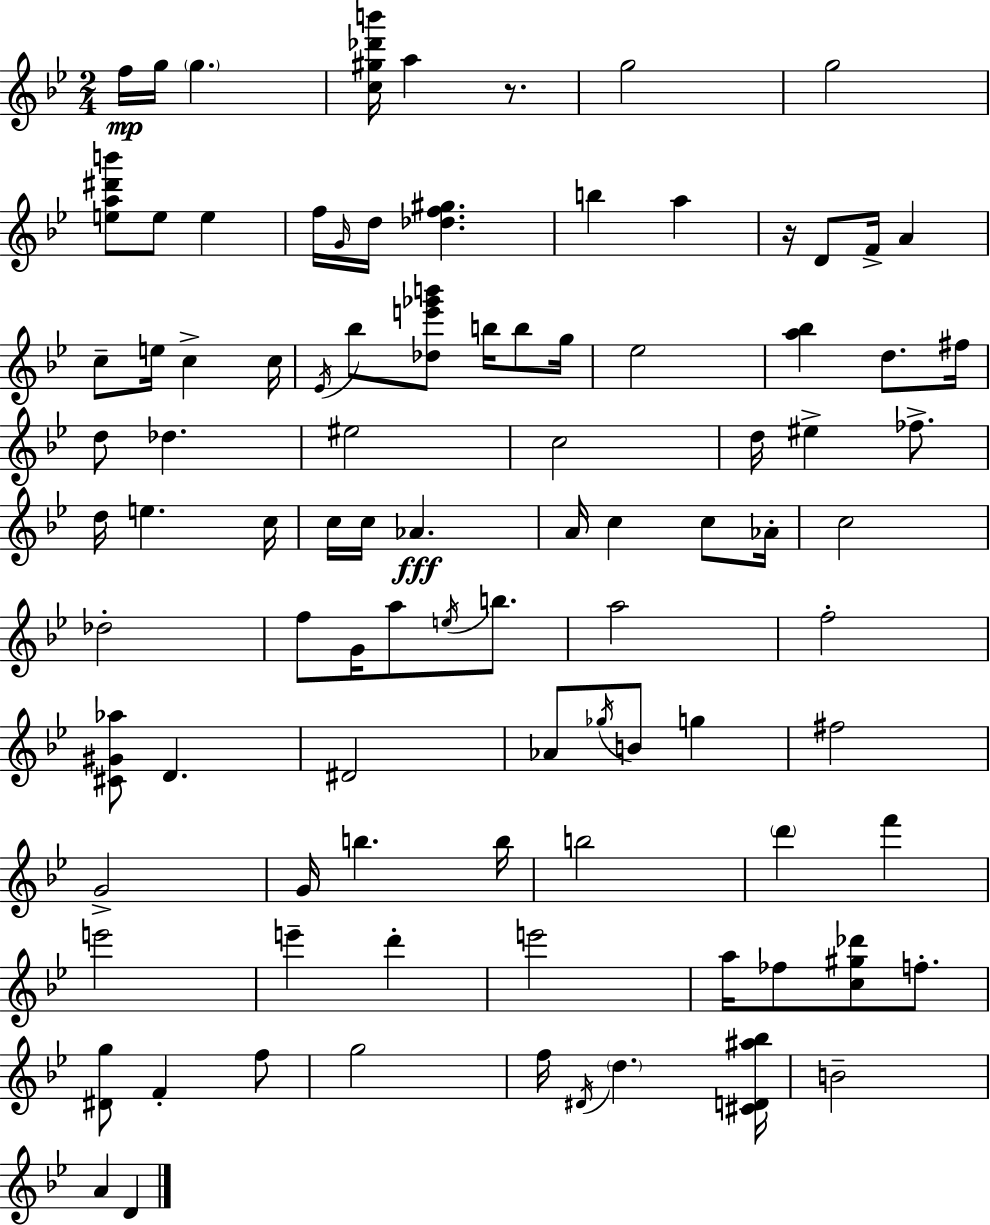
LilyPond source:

{
  \clef treble
  \numericTimeSignature
  \time 2/4
  \key bes \major
  f''16\mp g''16 \parenthesize g''4. | <c'' gis'' des''' b'''>16 a''4 r8. | g''2 | g''2 | \break <e'' a'' dis''' b'''>8 e''8 e''4 | f''16 \grace { g'16 } d''16 <des'' f'' gis''>4. | b''4 a''4 | r16 d'8 f'16-> a'4 | \break c''8-- e''16 c''4-> c''16 | \acciaccatura { ees'16 } bes''8 <des'' e''' ges''' b'''>8 b''16 b''8 g''16 | ees''2 | <a'' bes''>4 d''8. fis''16 | \break d''8 des''4. | eis''2 | c''2 | d''16 eis''4-> fes''8.-> | \break d''16 e''4. c''16 | c''16 c''16 aes'4.\fff | a'16 c''4 c''8 aes'16-. | c''2 | \break des''2-. | f''8 g'16 a''8 \acciaccatura { e''16 } b''8. | a''2 | f''2-. | \break <cis' gis' aes''>8 d'4. | dis'2 | aes'8 \acciaccatura { ges''16 } b'8 g''4 | fis''2 | \break g'2-> | g'16 b''4. b''16 | b''2 | \parenthesize d'''4 f'''4 | \break e'''2 | e'''4-- d'''4-. | e'''2 | a''16 fes''8 <c'' gis'' des'''>8 f''8.-. | \break <dis' g''>8 f'4-. f''8 | g''2 | f''16 \acciaccatura { dis'16 } \parenthesize d''4. <cis' d' ais'' bes''>16 | b'2-- | \break a'4 d'4 | \bar "|."
}